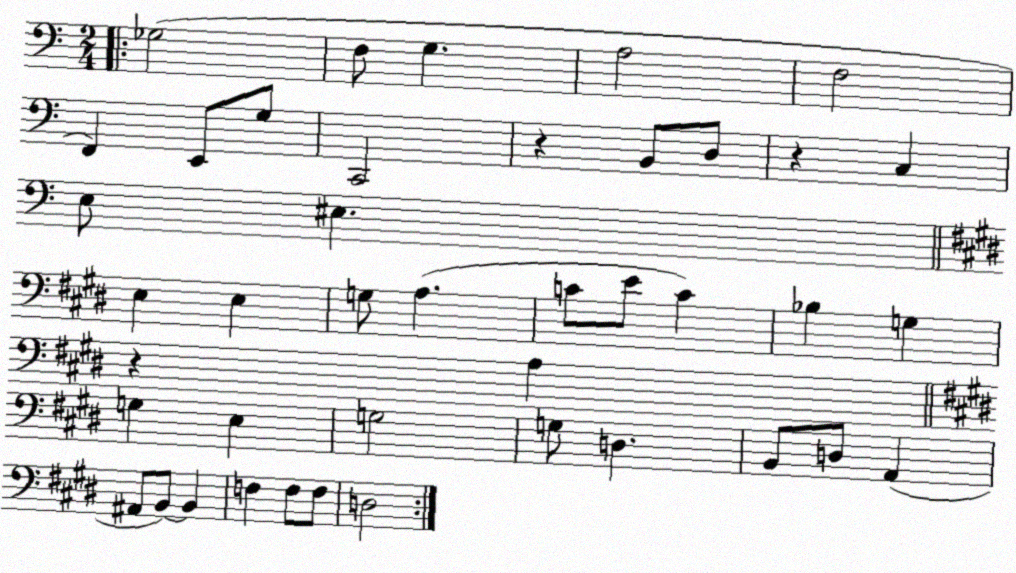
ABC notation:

X:1
T:
M:2/4
L:1/8
K:C clef=bass
|: (_G,4 | F, G,3 | A,4 | F,4 |
F,,2) E,, G, | C,,4 | z2 B,, D, | z2 C,2 |
E, ^E,3 ||
K:E clef=bass
E,2 E,2 | =G, (A,3 | =C E =C2) | _B,2 =G,2 |
z2 A,2 ||
K:E clef=bass
=G,2 E,2 | =G,4 | =G, =D,3 | B,, =D, (A,,2 |
^A,, B,,-) B,,2 | =F,2 =F, =F, | =D,4 :|